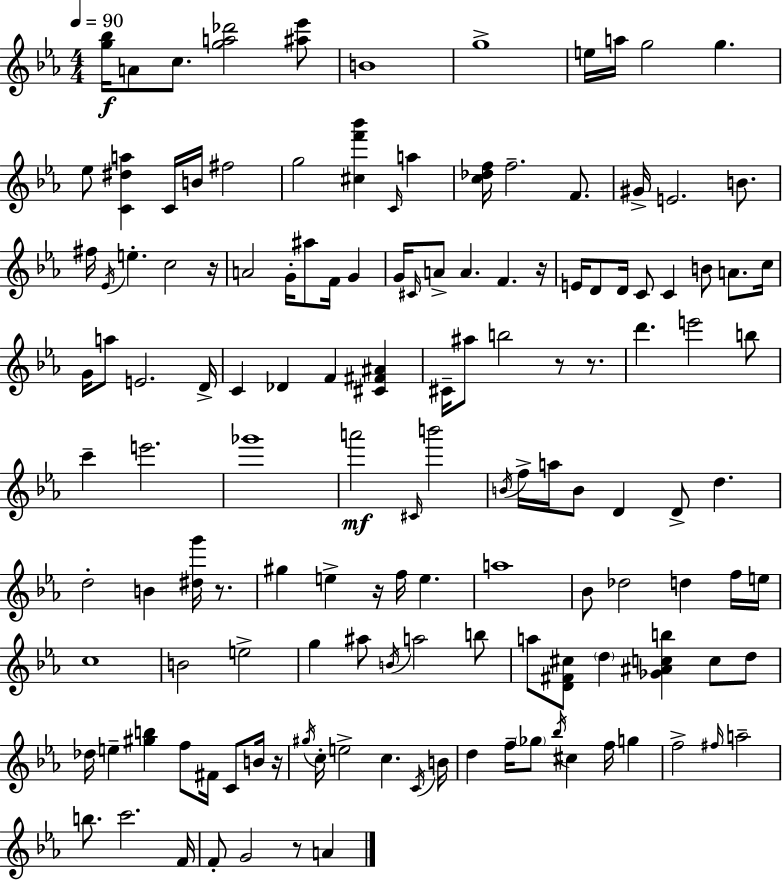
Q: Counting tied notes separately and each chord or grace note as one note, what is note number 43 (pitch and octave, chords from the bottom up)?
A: D4